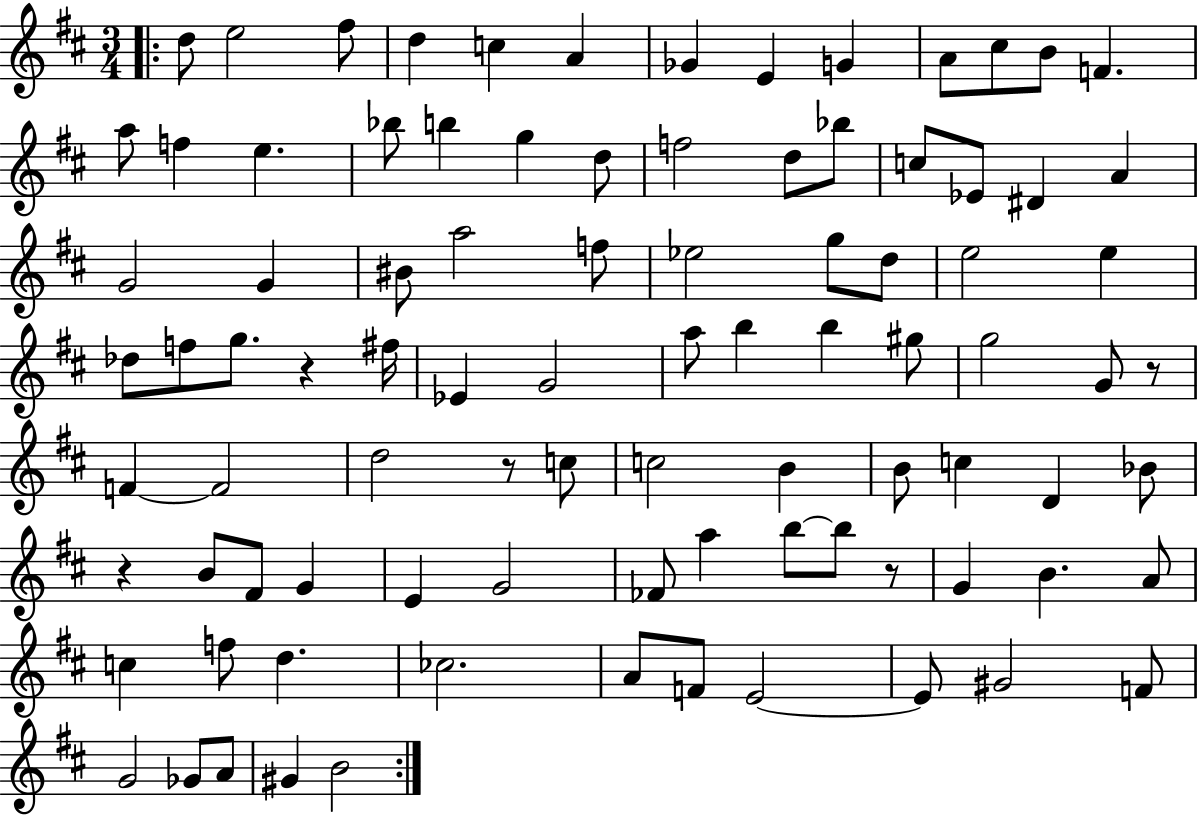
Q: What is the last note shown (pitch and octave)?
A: B4